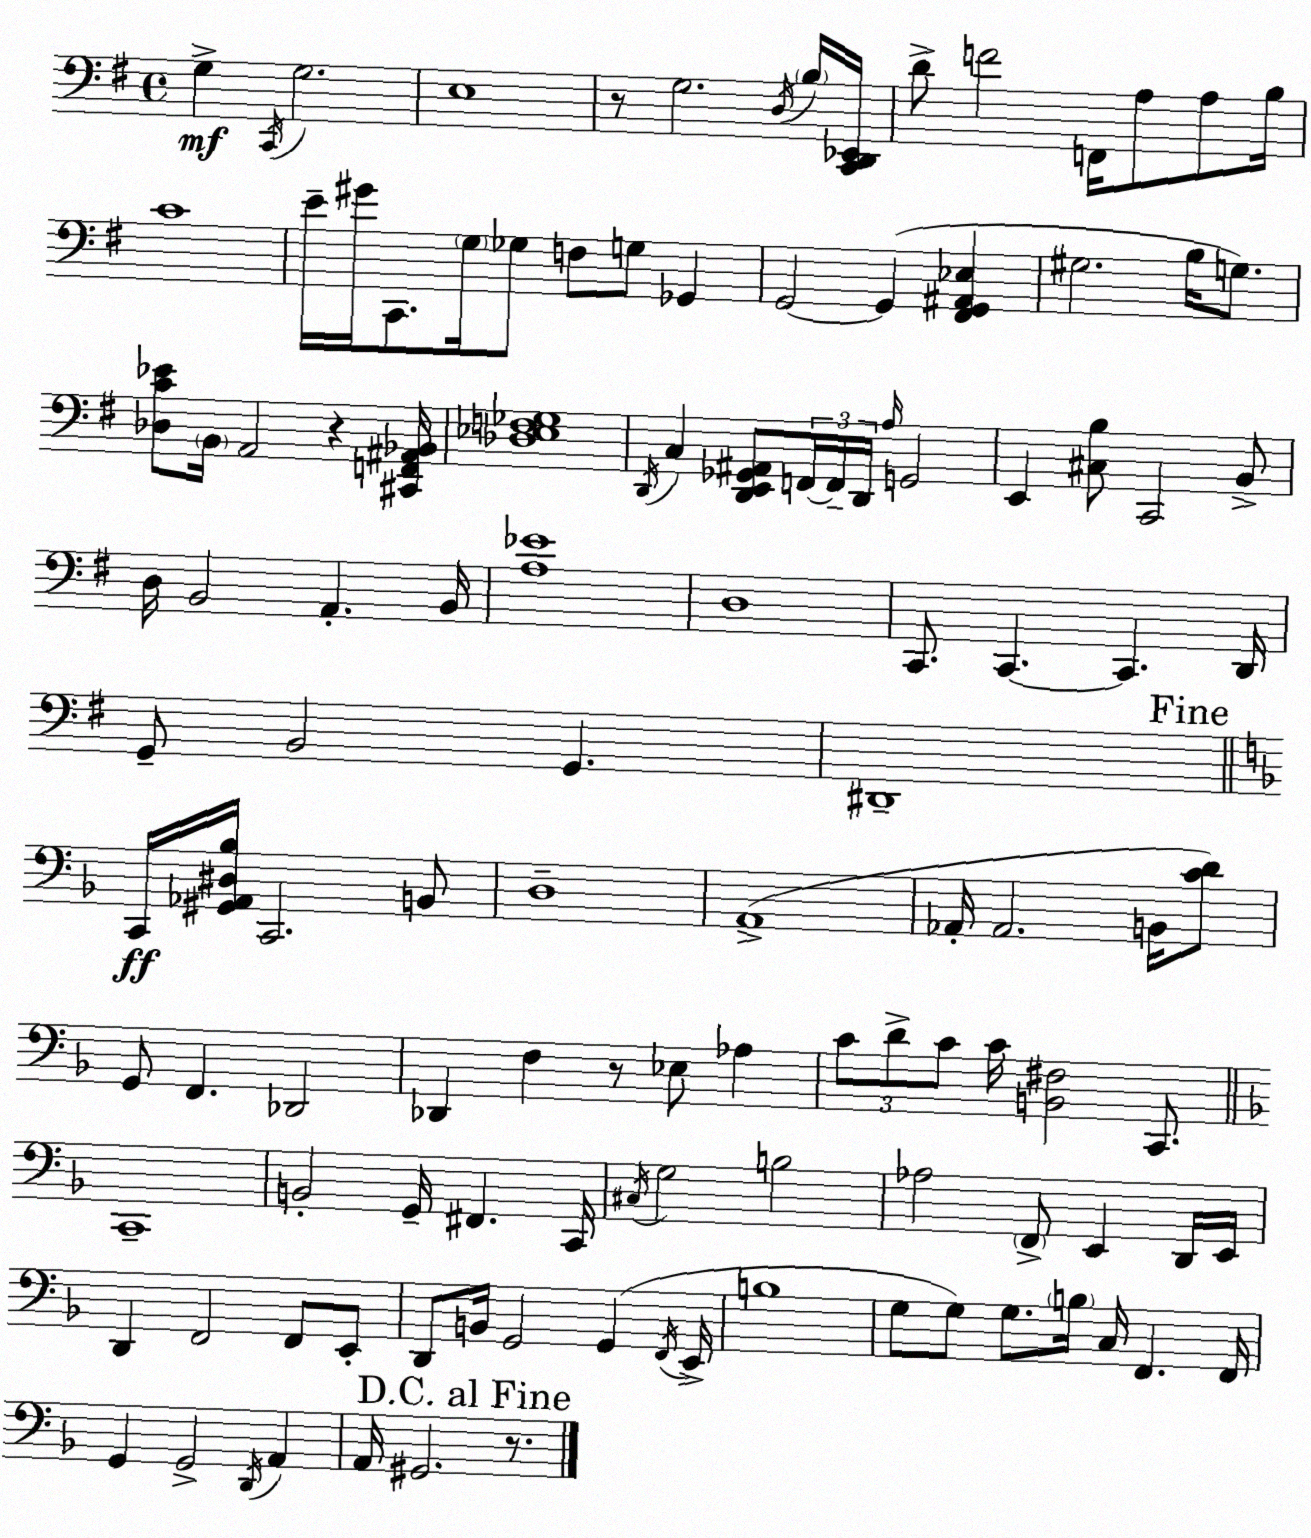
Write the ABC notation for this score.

X:1
T:
M:C
L:1/8
K:Em clef=bass
!mf!!accent!G,2 {/C,,/2} G,6 | E,8 | z G,6 {/D,/2} B,/2 [C,,D,,_E,,]/2 | !accent!D =F4 =F,,/2 A, A, B,/2 |
C8 | !tenuto!E/2 ^G/2 C,,3/2 =G,/2 _G, =F, =G, _G,,2 | G,,4- (G,,2 [F,,G,,^A,,_E,]2 | ^G,6 B,/2 =G,3/2) |
[_D,C_E] B,,/2 A,,4 z2 [^C,,=F,,^A,,_B,,]/2 | [_D,_E,=F,_G,]8 | {/D,,/2} C,2 [D,,E,,_G,,^A,,] (3=F,,/2- !tenuto!=F,,/2 D,,/2 {=A,/2} =G,,4 | E,,2 [^C,B,] =C,,4 !accent!B,, |
D,/2 B,,4 .A,,3 B,,/2 | [A,_E]8 | D,8 | C,,3/2 C,,3- C,,3 D,,/2 |
!tenuto!G,, B,,4 G,,3 | !tenuto!^D,,8 "^Fine"||
K:Dm clef=bass
!ff!C,,/2 [^G,,_A,,^D,B,]/2 C,,6 =B,, | !tenuto!D,8 | (!accent!A,,8 | ._A,,/2 _A,,6 =B,,/2 [CD]) |
G,, F,,3 _D,,4 | _D,,2 F,2 z _E, _A,2 | (3C !accent!D C C/2 [=B,,^F,]4 C,,3/2 ||
K:F clef=bass
!tenuto!C,,8 | .=B,,4 !tenuto!G,,/2 ^F,,3 C,,/2 | {/^C,/2} G,4 =B,4 | _A,4 !accent!F,, E,,2 D,,/2 E,,/2 |
D,,2 F,,4 F,, .E,, | D,, =B,,/2 G,,4 (G,,2 {/F,,/2} !accent!E,,/2 | =B,8 | G, G,) G,3/2 =B,/2 C,/2 F,,3 F,,/2 |
G,,2 !accent!G,,4 {/D,,/2} A,,2 | A,,/2 ^G,,6 z3/2 "^D.C. al Fine"|]